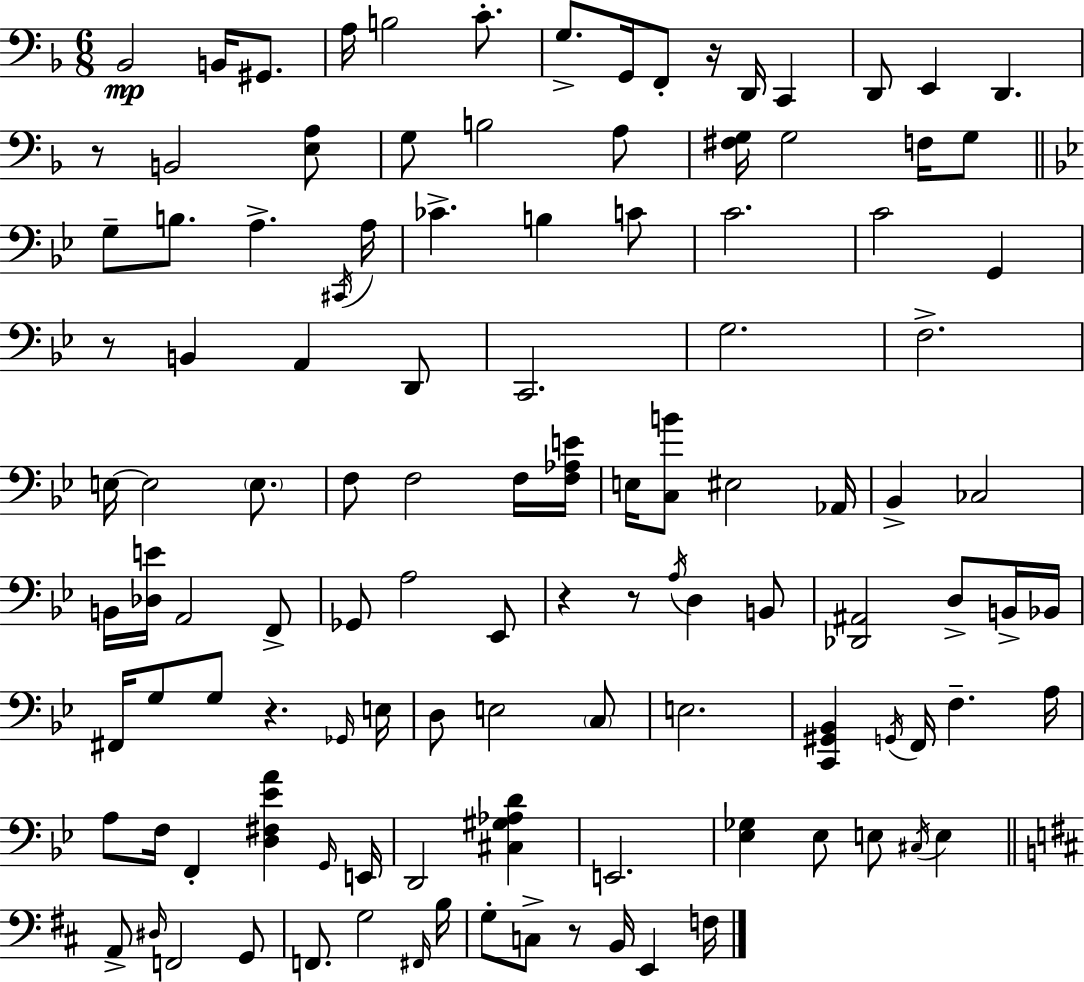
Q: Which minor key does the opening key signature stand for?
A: D minor